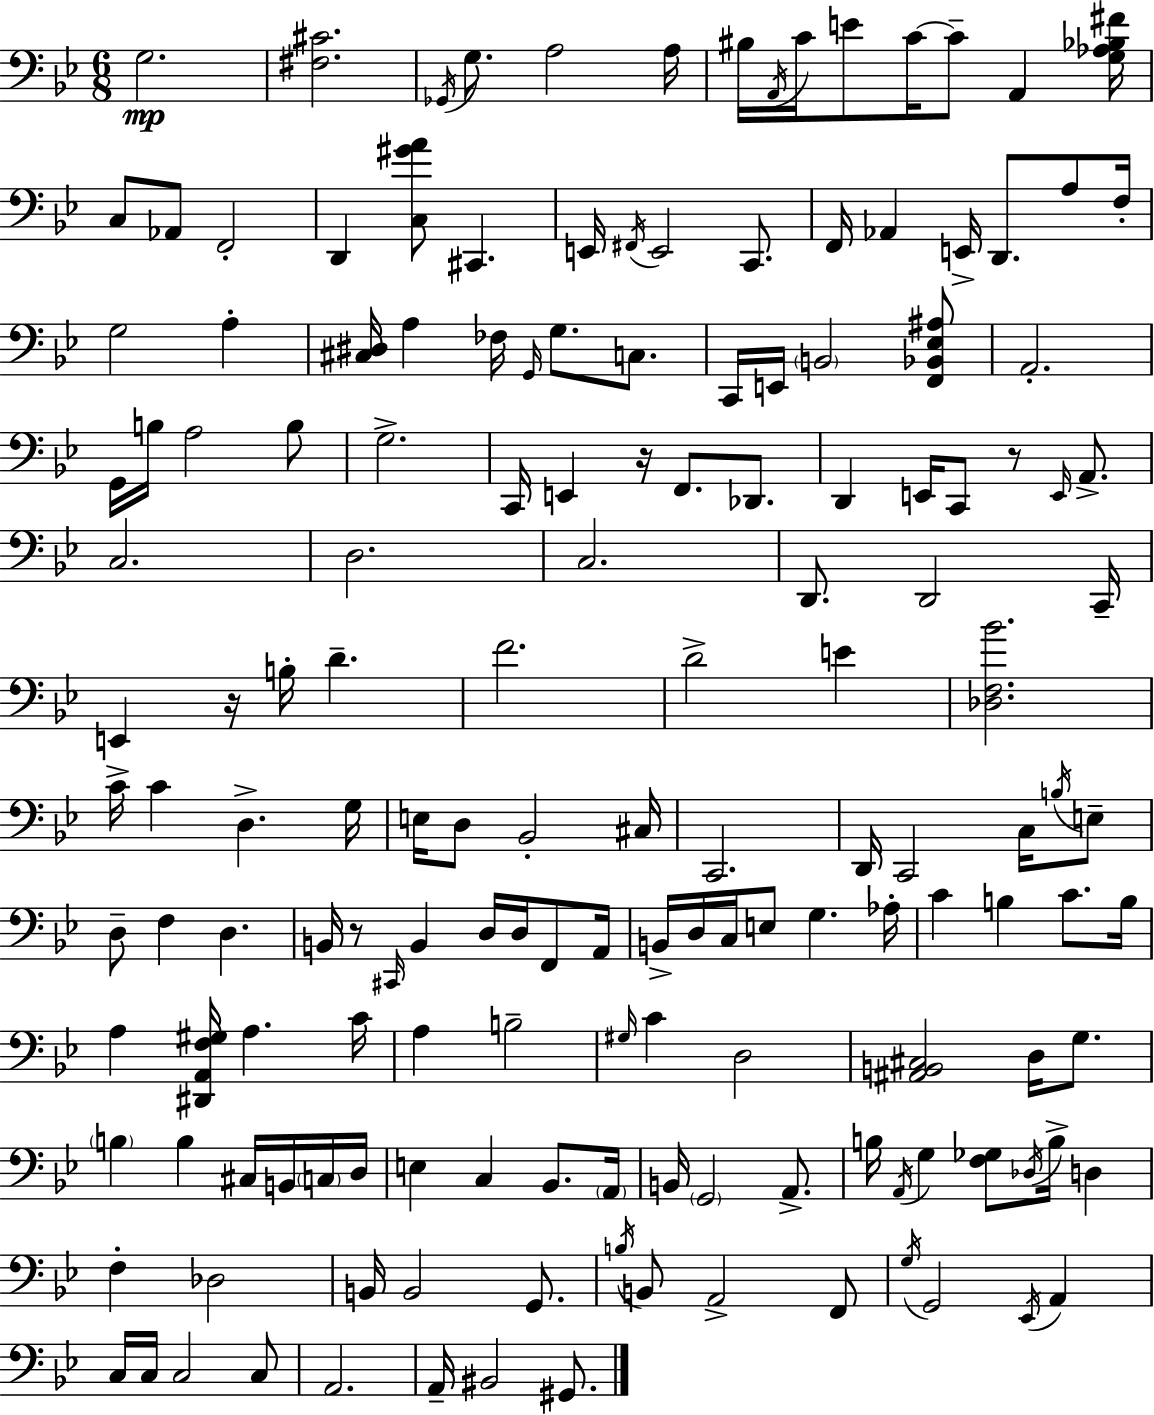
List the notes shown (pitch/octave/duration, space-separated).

G3/h. [F#3,C#4]/h. {Gb2/s} G3/e. A3/h A3/s B#3/s {A2/s} C4/s E4/e C4/s C4/e A2/q [G3,Ab3,Bb3,F#4]/s C3/e Ab2/e F2/h D2/q [C3,G#4,A4]/e C#2/q. E2/s {F#2/s} E2/h C2/e. F2/s Ab2/q E2/s D2/e. A3/e F3/s G3/h A3/q [C#3,D#3]/s A3/q Fb3/s {G2/s} G3/e. C3/e. C2/s E2/s B2/h [F2,Bb2,Eb3,A#3]/e A2/h. G2/s B3/s A3/h B3/e G3/h. C2/s E2/q R/s F2/e. Db2/e. D2/q E2/s C2/e R/e {E2/s} A2/e. C3/h. D3/h. C3/h. D2/e. D2/h C2/s E2/q R/s B3/s D4/q. F4/h. D4/h E4/q [Db3,F3,Bb4]/h. C4/s C4/q D3/q. G3/s E3/s D3/e Bb2/h C#3/s C2/h. D2/s C2/h C3/s {B3/s} E3/e D3/e F3/q D3/q. B2/s R/e {C#2/s} B2/q D3/s D3/s F2/e A2/s B2/s D3/s C3/s E3/e G3/q. Ab3/s C4/q B3/q C4/e. B3/s A3/q [D#2,A2,F3,G#3]/s A3/q. C4/s A3/q B3/h {G#3/s} C4/q D3/h [A#2,B2,C#3]/h D3/s G3/e. B3/q B3/q C#3/s B2/s C3/s D3/s E3/q C3/q Bb2/e. A2/s B2/s G2/h A2/e. B3/s {A2/s} G3/q [F3,Gb3]/e {Db3/s} B3/s D3/q F3/q Db3/h B2/s B2/h G2/e. {B3/s} B2/e A2/h F2/e {G3/s} G2/h {Eb2/s} A2/q C3/s C3/s C3/h C3/e A2/h. A2/s B#2/h G#2/e.